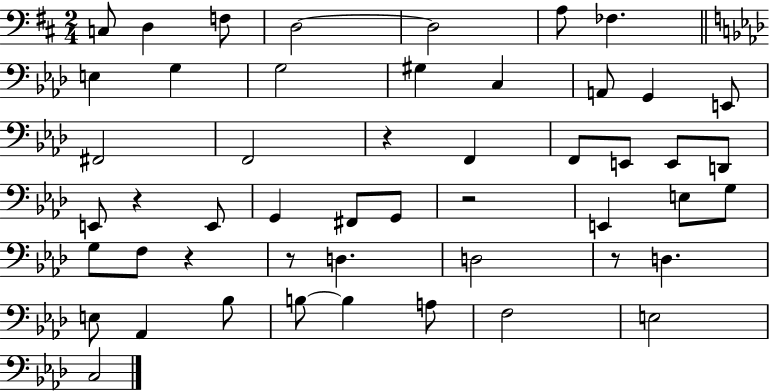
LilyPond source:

{
  \clef bass
  \numericTimeSignature
  \time 2/4
  \key d \major
  c8 d4 f8 | d2~ | d2 | a8 fes4. | \break \bar "||" \break \key f \minor e4 g4 | g2 | gis4 c4 | a,8 g,4 e,8 | \break fis,2 | f,2 | r4 f,4 | f,8 e,8 e,8 d,8 | \break e,8 r4 e,8 | g,4 fis,8 g,8 | r2 | e,4 e8 g8 | \break g8 f8 r4 | r8 d4. | d2 | r8 d4. | \break e8 aes,4 bes8 | b8~ b4 a8 | f2 | e2 | \break c2 | \bar "|."
}